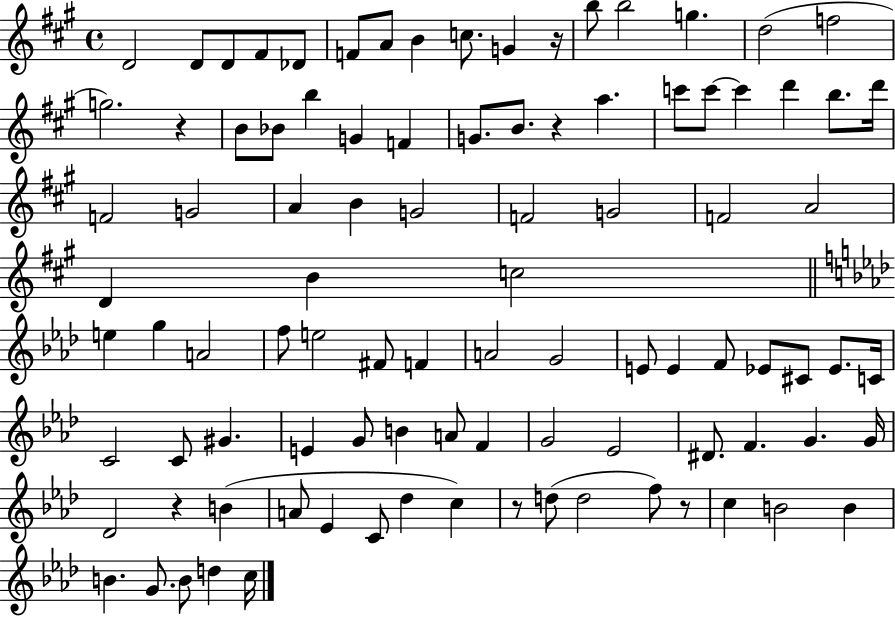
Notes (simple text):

D4/h D4/e D4/e F#4/e Db4/e F4/e A4/e B4/q C5/e. G4/q R/s B5/e B5/h G5/q. D5/h F5/h G5/h. R/q B4/e Bb4/e B5/q G4/q F4/q G4/e. B4/e. R/q A5/q. C6/e C6/e C6/q D6/q B5/e. D6/s F4/h G4/h A4/q B4/q G4/h F4/h G4/h F4/h A4/h D4/q B4/q C5/h E5/q G5/q A4/h F5/e E5/h F#4/e F4/q A4/h G4/h E4/e E4/q F4/e Eb4/e C#4/e Eb4/e. C4/s C4/h C4/e G#4/q. E4/q G4/e B4/q A4/e F4/q G4/h Eb4/h D#4/e. F4/q. G4/q. G4/s Db4/h R/q B4/q A4/e Eb4/q C4/e Db5/q C5/q R/e D5/e D5/h F5/e R/e C5/q B4/h B4/q B4/q. G4/e. B4/e D5/q C5/s